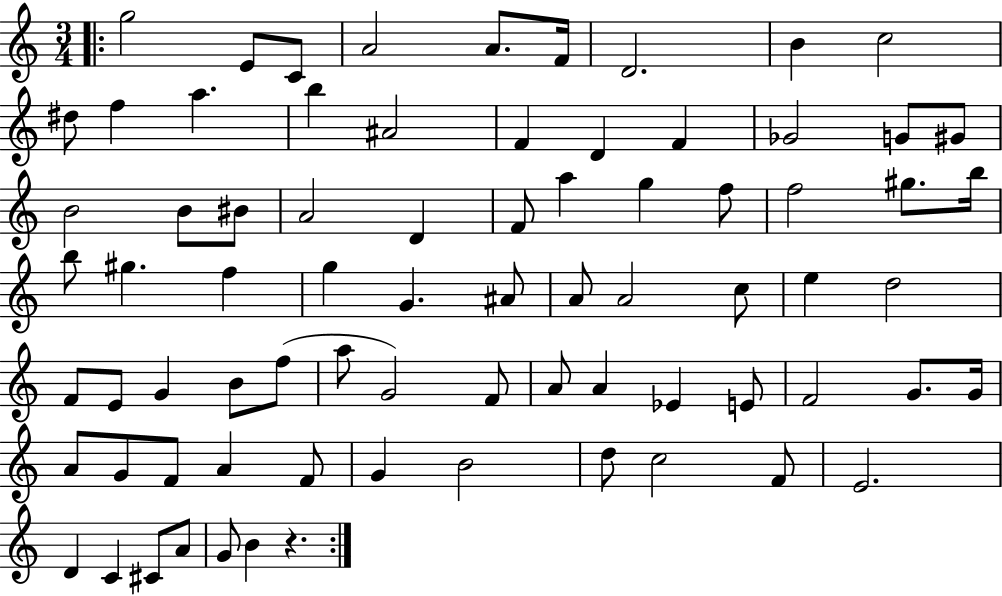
{
  \clef treble
  \numericTimeSignature
  \time 3/4
  \key c \major
  \repeat volta 2 { \bar ".|:" g''2 e'8 c'8 | a'2 a'8. f'16 | d'2. | b'4 c''2 | \break dis''8 f''4 a''4. | b''4 ais'2 | f'4 d'4 f'4 | ges'2 g'8 gis'8 | \break b'2 b'8 bis'8 | a'2 d'4 | f'8 a''4 g''4 f''8 | f''2 gis''8. b''16 | \break b''8 gis''4. f''4 | g''4 g'4. ais'8 | a'8 a'2 c''8 | e''4 d''2 | \break f'8 e'8 g'4 b'8 f''8( | a''8 g'2) f'8 | a'8 a'4 ees'4 e'8 | f'2 g'8. g'16 | \break a'8 g'8 f'8 a'4 f'8 | g'4 b'2 | d''8 c''2 f'8 | e'2. | \break d'4 c'4 cis'8 a'8 | g'8 b'4 r4. | }
}